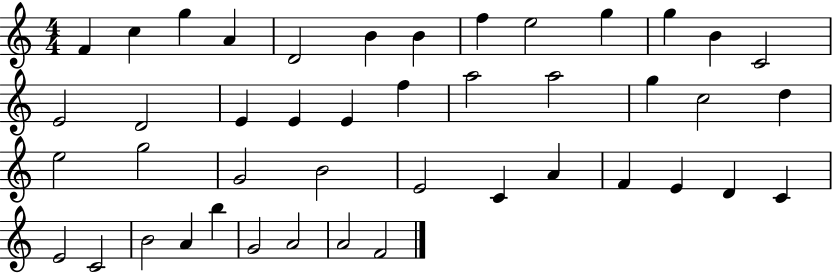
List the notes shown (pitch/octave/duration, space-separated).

F4/q C5/q G5/q A4/q D4/h B4/q B4/q F5/q E5/h G5/q G5/q B4/q C4/h E4/h D4/h E4/q E4/q E4/q F5/q A5/h A5/h G5/q C5/h D5/q E5/h G5/h G4/h B4/h E4/h C4/q A4/q F4/q E4/q D4/q C4/q E4/h C4/h B4/h A4/q B5/q G4/h A4/h A4/h F4/h